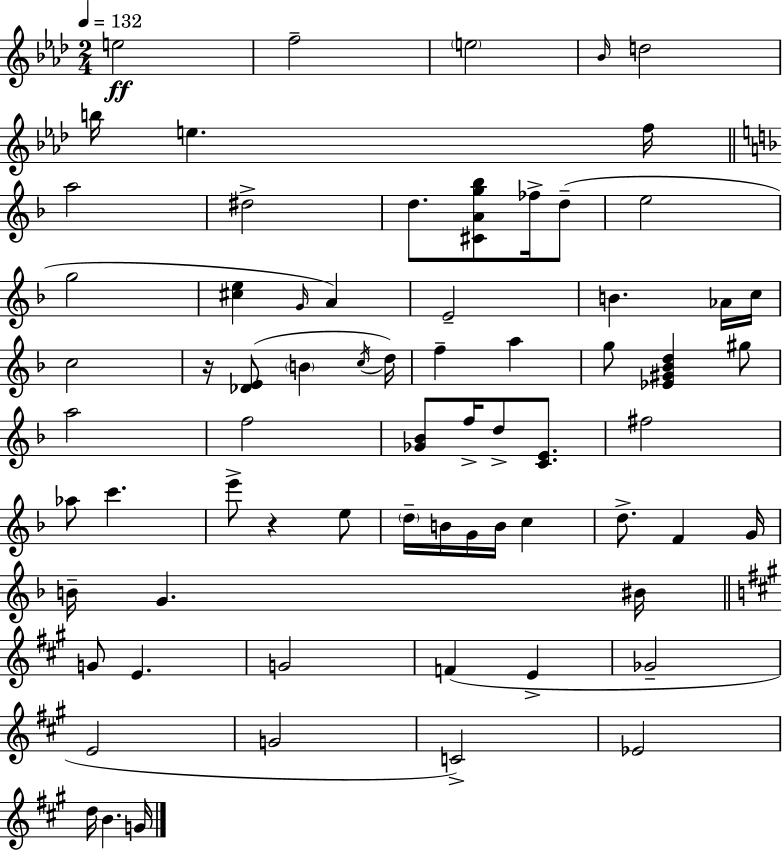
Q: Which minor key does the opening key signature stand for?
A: F minor